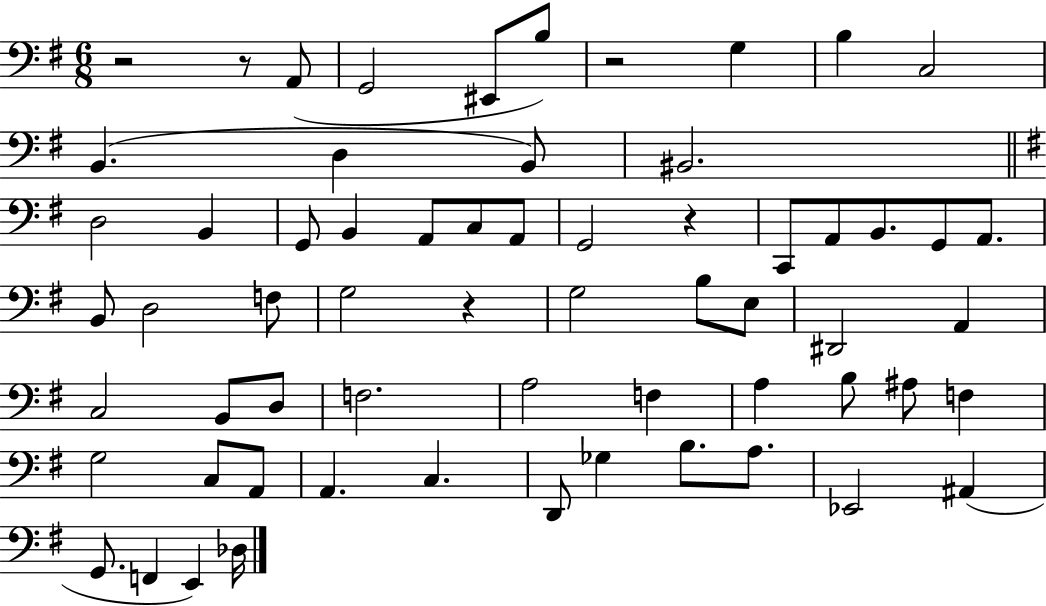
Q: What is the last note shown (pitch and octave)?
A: Db3